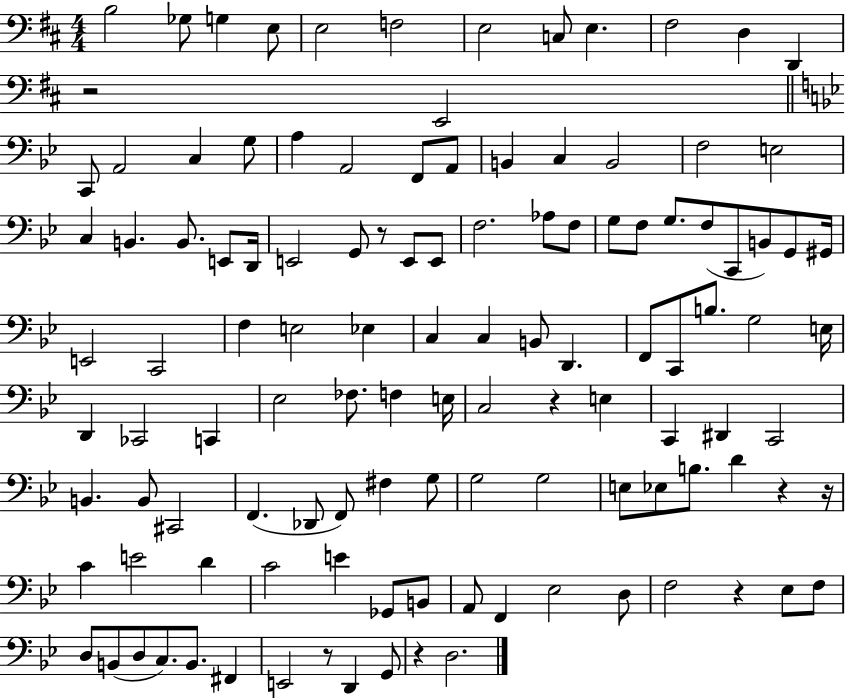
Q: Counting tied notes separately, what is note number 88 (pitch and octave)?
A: E4